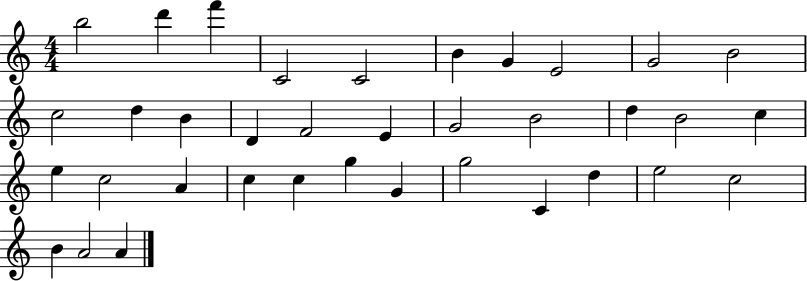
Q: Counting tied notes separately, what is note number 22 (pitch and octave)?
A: E5